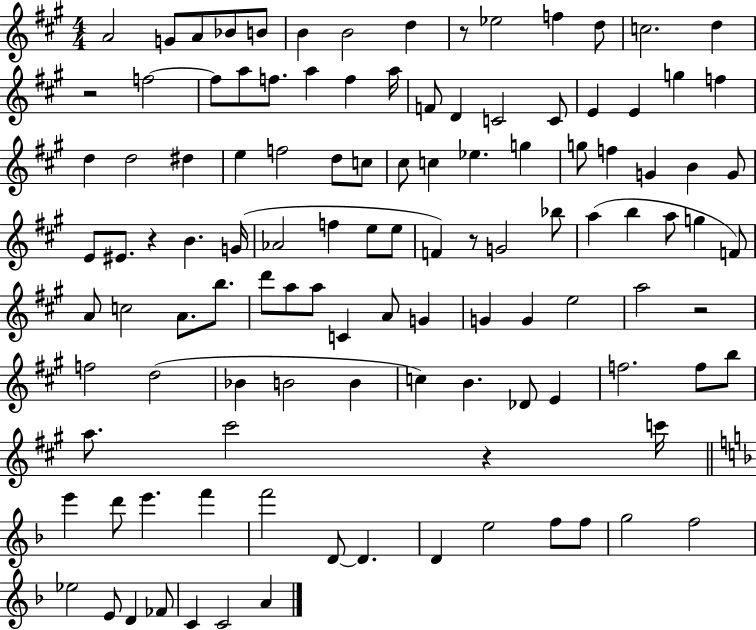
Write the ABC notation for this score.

X:1
T:
M:4/4
L:1/8
K:A
A4 =G A _B =B | B2 B4 d2 | z _e4 =f2 d | =c6 d2 |
z4 =f4- | =f a =f3/2 a2 =f2 a/2 | =F D2 =C4 =C | E2 E2 =g2 =f2 |
d2 d4 ^d2 | e2 =f4 d =c | c =c2 _e3 =g2 | =g =f2 =G2 B2 =G |
E ^E3/2 z2 B3 (=G/2 | _A4 =f2 e e | =F2) z =G4 _b | (a2 b2 a =g2 =F) |
A =c4 A3/2 b3/2 | d' a a =C2 A =G2 | =G2 =G2 e4 | a4 z4 |
=f4 (d4 | _B2 =B4 =B2 | =c2) B3 _D E2 | =f6 =f b |
a3/2 c'4 z2 =c'/2 ||
K:F
e'2 d' e'3 f'2 | f'4 D- D3 | D2 e4 f f | g4 f4 |
_e4 =E D2 _F | C2 C4 A2 |]